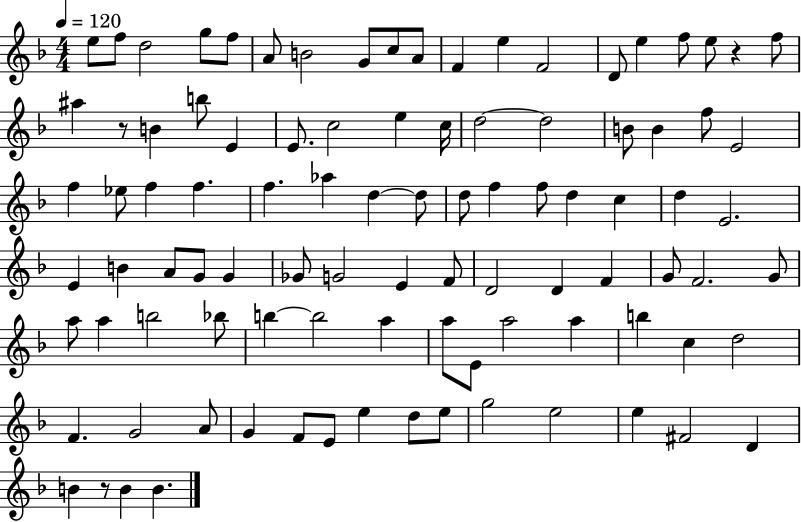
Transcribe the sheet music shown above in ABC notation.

X:1
T:
M:4/4
L:1/8
Q:1/4=120
K:F
e f d4 g f | A =B4 G c A | F2 e2 F4 | D e2 f e z2 f |
^a2 z =B2 =b E2 | E3/2 c4 e2 c/2 | d4- d4 | =B =B2 f E4 |
f2 _e f2 f3 | f3 _a2 d2- d | d f2 f d2 c2 | d2 E6 |
E2 =B2 A G G2 | _G =G4 E2 F | D4 D2 F2 | G F6 G |
a a2 =b4 _b | =b2- =b4 a2 | a E a4 a2 | =b2 c2 d4 |
F3 G4 A | G2 F E e2 d e | g4 e4 | e2 ^F4 D2 |
=B2 z =B2 =B3 |]